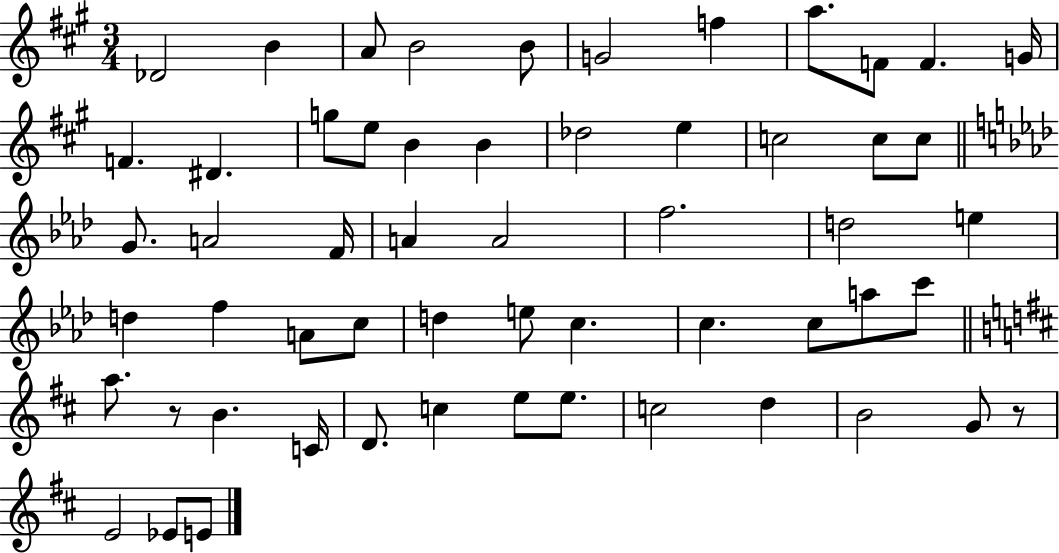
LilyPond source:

{
  \clef treble
  \numericTimeSignature
  \time 3/4
  \key a \major
  des'2 b'4 | a'8 b'2 b'8 | g'2 f''4 | a''8. f'8 f'4. g'16 | \break f'4. dis'4. | g''8 e''8 b'4 b'4 | des''2 e''4 | c''2 c''8 c''8 | \break \bar "||" \break \key f \minor g'8. a'2 f'16 | a'4 a'2 | f''2. | d''2 e''4 | \break d''4 f''4 a'8 c''8 | d''4 e''8 c''4. | c''4. c''8 a''8 c'''8 | \bar "||" \break \key d \major a''8. r8 b'4. c'16 | d'8. c''4 e''8 e''8. | c''2 d''4 | b'2 g'8 r8 | \break e'2 ees'8 e'8 | \bar "|."
}